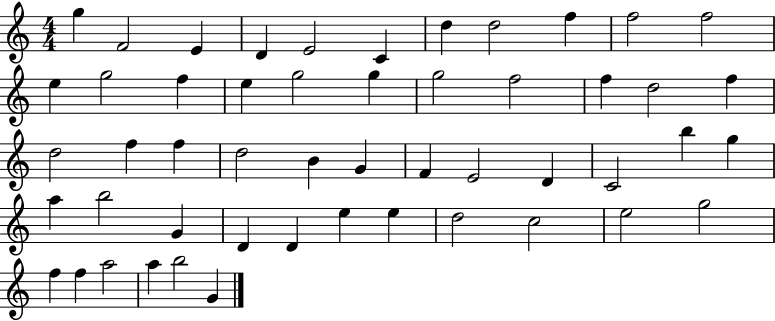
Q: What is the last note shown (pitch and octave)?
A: G4